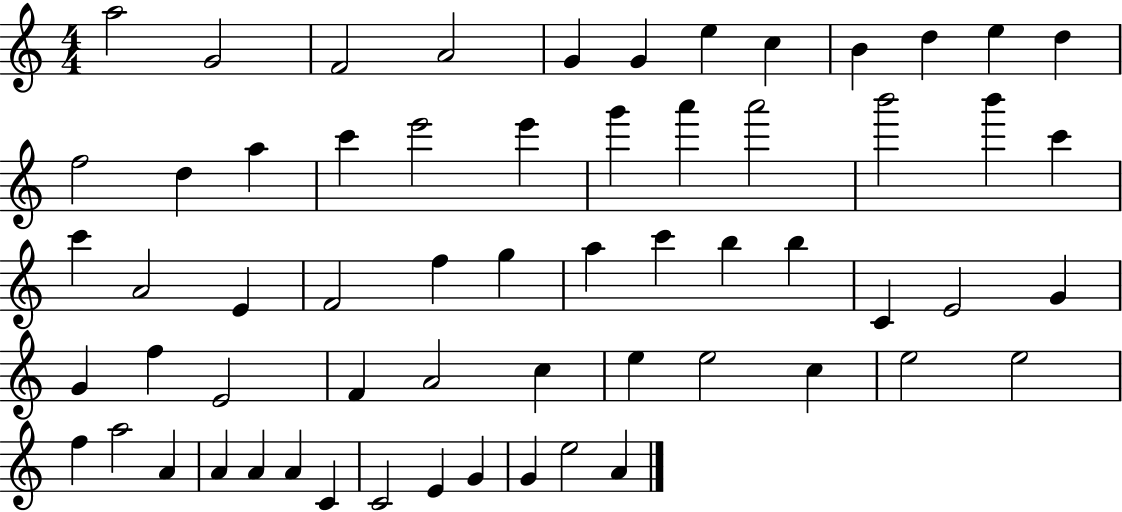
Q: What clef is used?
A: treble